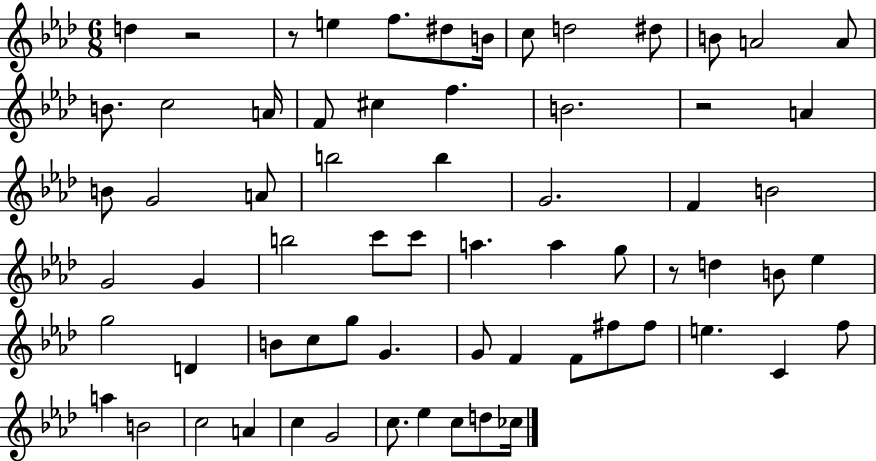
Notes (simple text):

D5/q R/h R/e E5/q F5/e. D#5/e B4/s C5/e D5/h D#5/e B4/e A4/h A4/e B4/e. C5/h A4/s F4/e C#5/q F5/q. B4/h. R/h A4/q B4/e G4/h A4/e B5/h B5/q G4/h. F4/q B4/h G4/h G4/q B5/h C6/e C6/e A5/q. A5/q G5/e R/e D5/q B4/e Eb5/q G5/h D4/q B4/e C5/e G5/e G4/q. G4/e F4/q F4/e F#5/e F#5/e E5/q. C4/q F5/e A5/q B4/h C5/h A4/q C5/q G4/h C5/e. Eb5/q C5/e D5/e Cb5/s